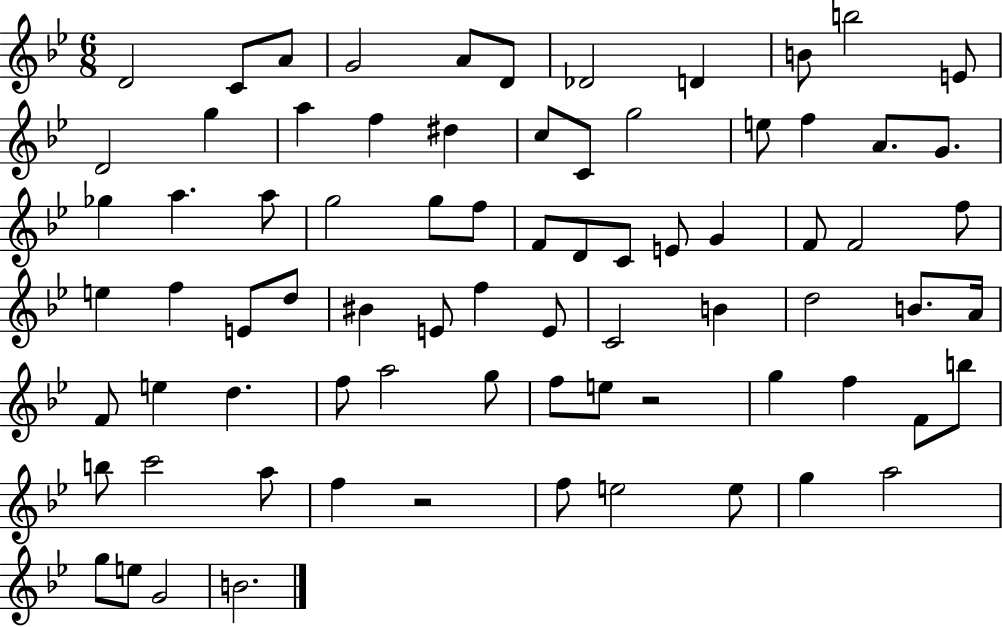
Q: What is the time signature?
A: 6/8